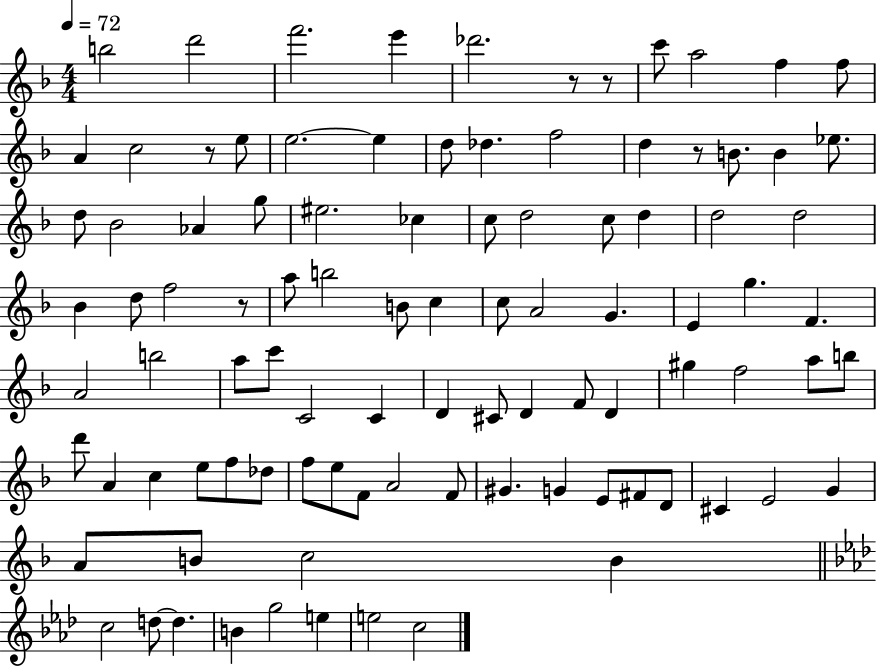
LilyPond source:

{
  \clef treble
  \numericTimeSignature
  \time 4/4
  \key f \major
  \tempo 4 = 72
  b''2 d'''2 | f'''2. e'''4 | des'''2. r8 r8 | c'''8 a''2 f''4 f''8 | \break a'4 c''2 r8 e''8 | e''2.~ e''4 | d''8 des''4. f''2 | d''4 r8 b'8. b'4 ees''8. | \break d''8 bes'2 aes'4 g''8 | eis''2. ces''4 | c''8 d''2 c''8 d''4 | d''2 d''2 | \break bes'4 d''8 f''2 r8 | a''8 b''2 b'8 c''4 | c''8 a'2 g'4. | e'4 g''4. f'4. | \break a'2 b''2 | a''8 c'''8 c'2 c'4 | d'4 cis'8 d'4 f'8 d'4 | gis''4 f''2 a''8 b''8 | \break d'''8 a'4 c''4 e''8 f''8 des''8 | f''8 e''8 f'8 a'2 f'8 | gis'4. g'4 e'8 fis'8 d'8 | cis'4 e'2 g'4 | \break a'8 b'8 c''2 b'4 | \bar "||" \break \key f \minor c''2 d''8~ d''4. | b'4 g''2 e''4 | e''2 c''2 | \bar "|."
}